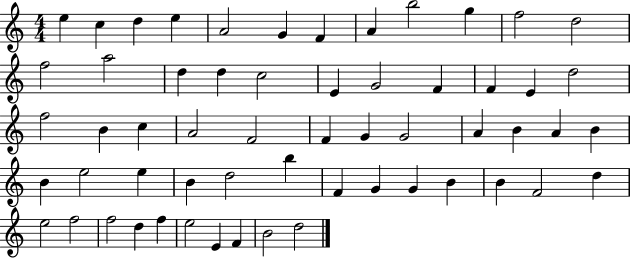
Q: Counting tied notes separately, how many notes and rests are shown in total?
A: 58